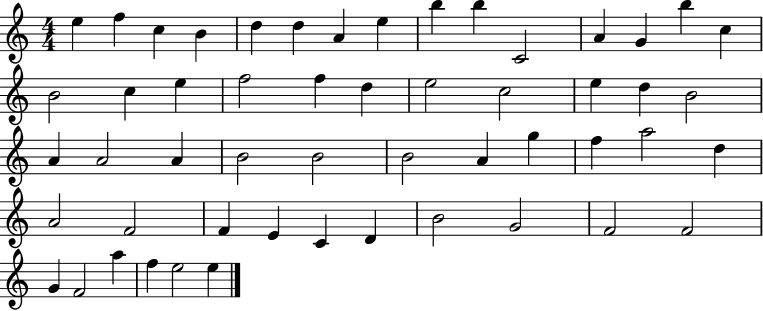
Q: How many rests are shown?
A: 0